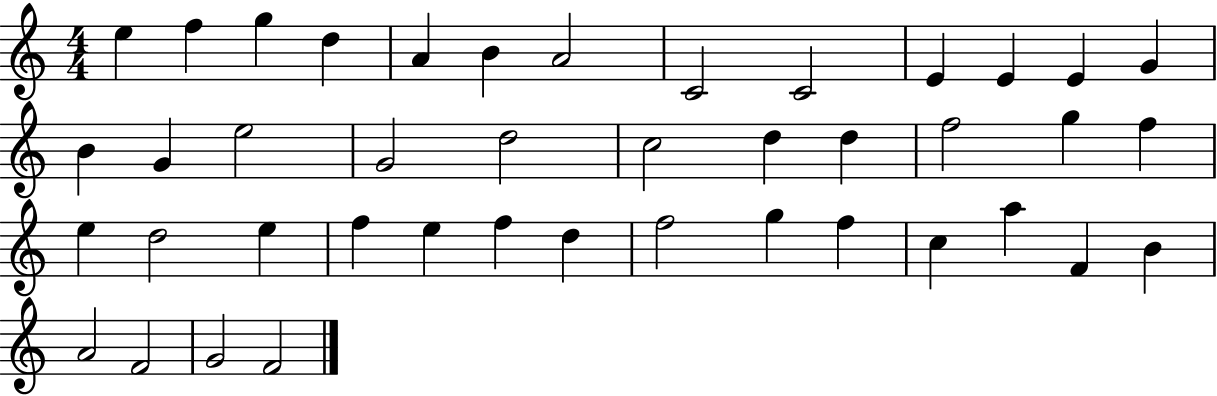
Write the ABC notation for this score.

X:1
T:
M:4/4
L:1/8
K:C
e2 f2 g2 d2 | A2 B2 A4 | C4 C4 | E2 E2 E2 G2 |
B2 G2 e4 | G4 d4 | c4 d2 d2 | f4 g2 f2 |
e2 d4 e2 | f2 e2 f2 d2 | f4 g2 f2 | c2 a2 F2 B2 |
A4 F4 | G4 F4 |]